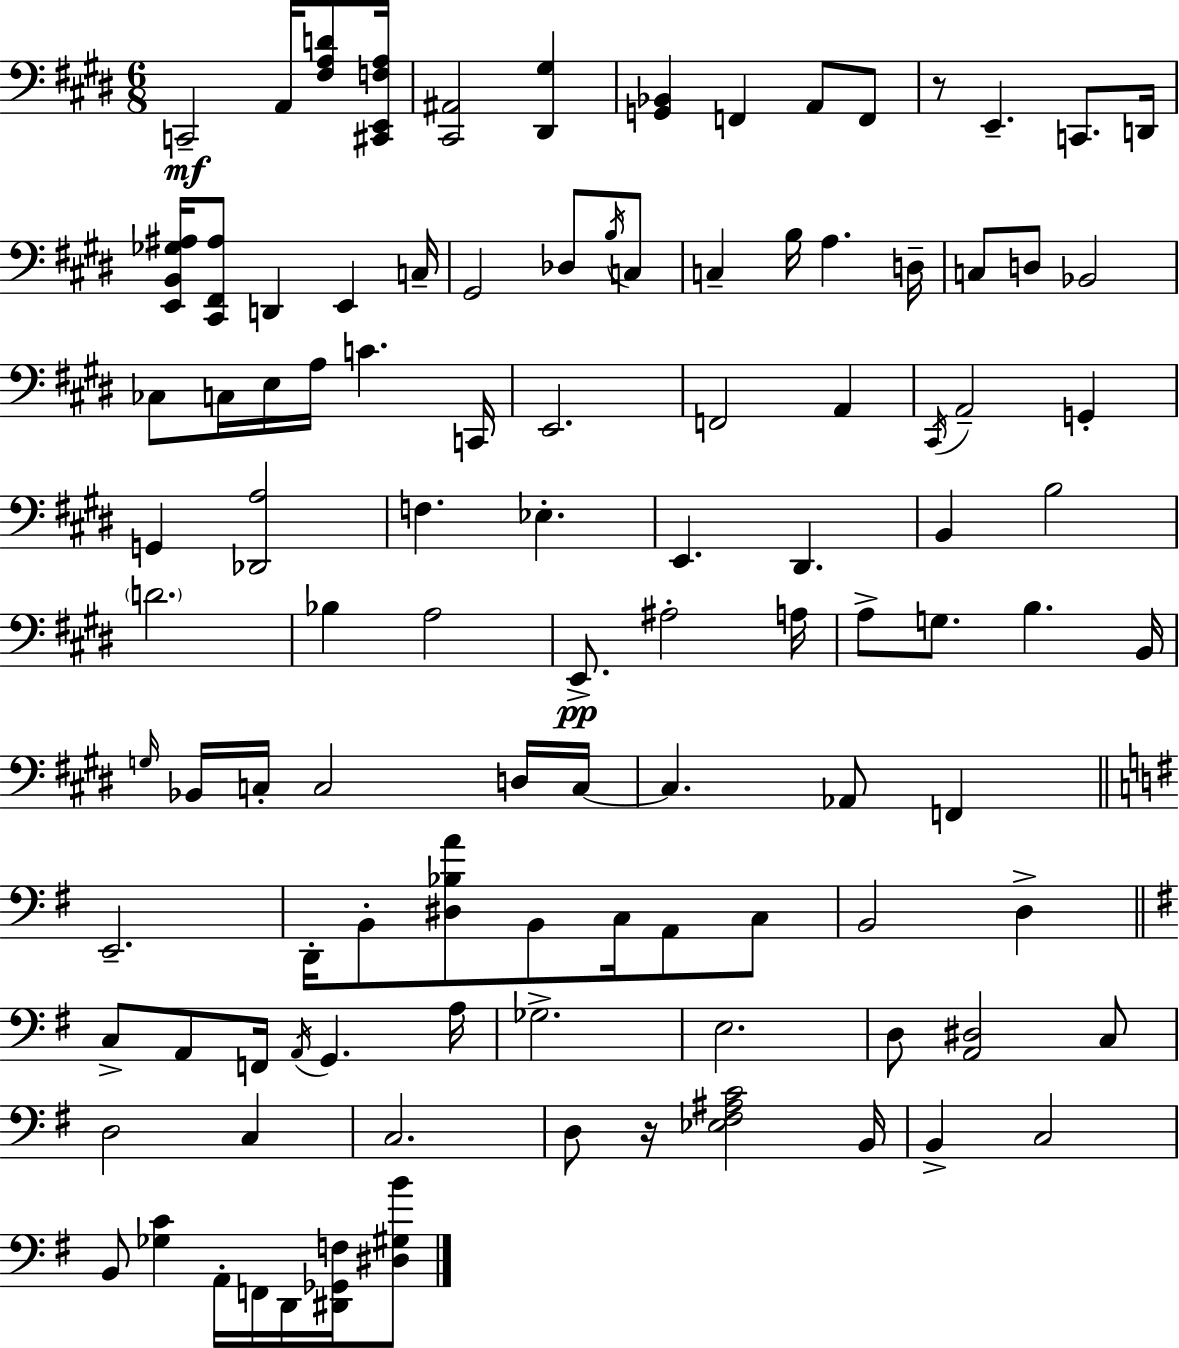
{
  \clef bass
  \numericTimeSignature
  \time 6/8
  \key e \major
  c,2--\mf a,16 <fis a d'>8 <cis, e, f a>16 | <cis, ais,>2 <dis, gis>4 | <g, bes,>4 f,4 a,8 f,8 | r8 e,4.-- c,8. d,16 | \break <e, b, ges ais>16 <cis, fis, ais>8 d,4 e,4 c16-- | gis,2 des8 \acciaccatura { b16 } c8 | c4-- b16 a4. d16-- | c8 d8 bes,2 | \break ces8 c16 e16 a16 c'4. c,16 | e,2. | f,2 a,4 | \acciaccatura { cis,16 } a,2-- g,4-. | \break g,4 <des, a>2 | f4. ees4.-. | e,4. dis,4. | b,4 b2 | \break \parenthesize d'2. | bes4 a2 | e,8.->\pp ais2-. a16 | a8-> g8. b4. b,16 | \break \grace { g16 } bes,16 c16-. c2 d16 c16~ | c4. aes,8 f,4 | \bar "||" \break \key e \minor e,2.-- | d,16-. b,8-. <dis bes a'>8 b,8 c16 a,8 c8 | b,2 d4-> | \bar "||" \break \key e \minor c8-> a,8 f,16 \acciaccatura { a,16 } g,4. a16 | ges2.-> | e2. | d8 <a, dis>2 c8 | \break d2 c4 | c2. | d8 r16 <ees fis ais c'>2 b,16 | b,4-> c2 | \break b,8 <ges c'>4 a,16-. f,16 d,16 <dis, ges, f>16 <dis gis b'>8 | \bar "|."
}